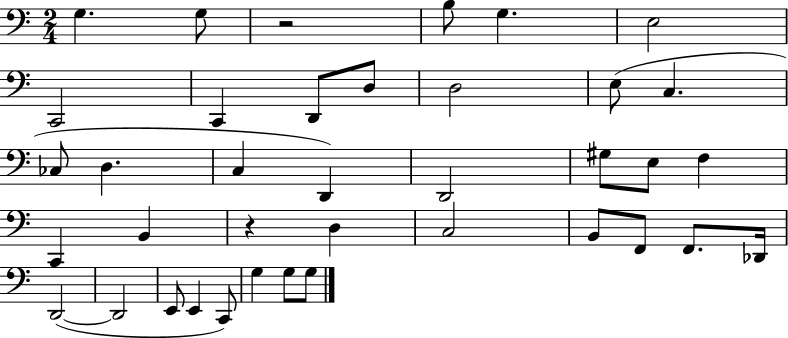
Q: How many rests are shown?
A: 2